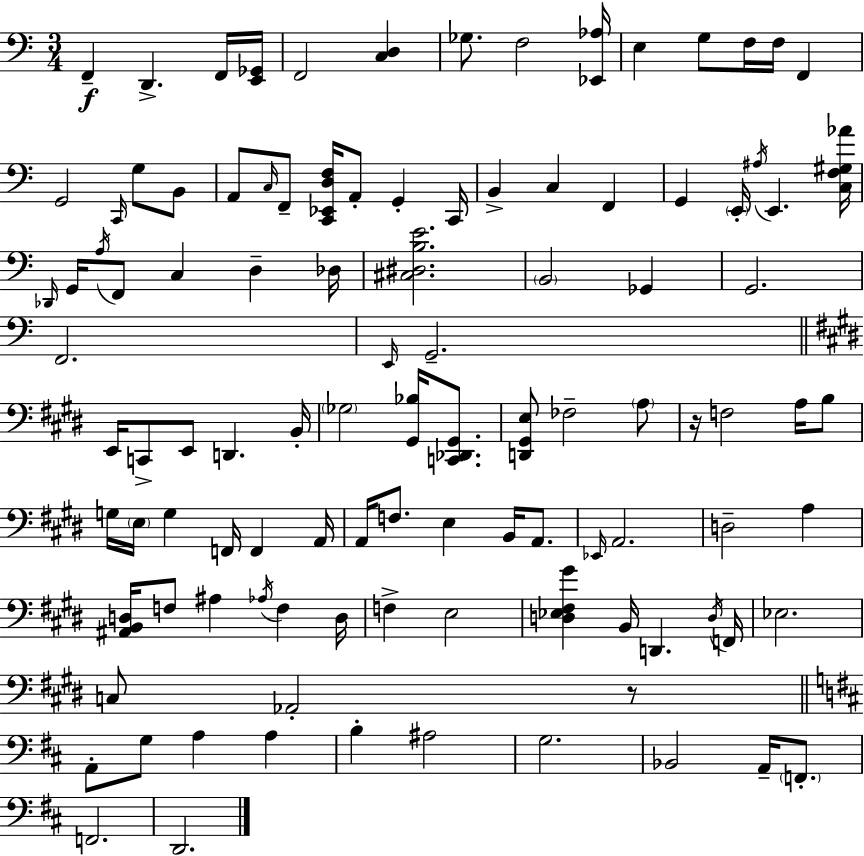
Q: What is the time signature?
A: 3/4